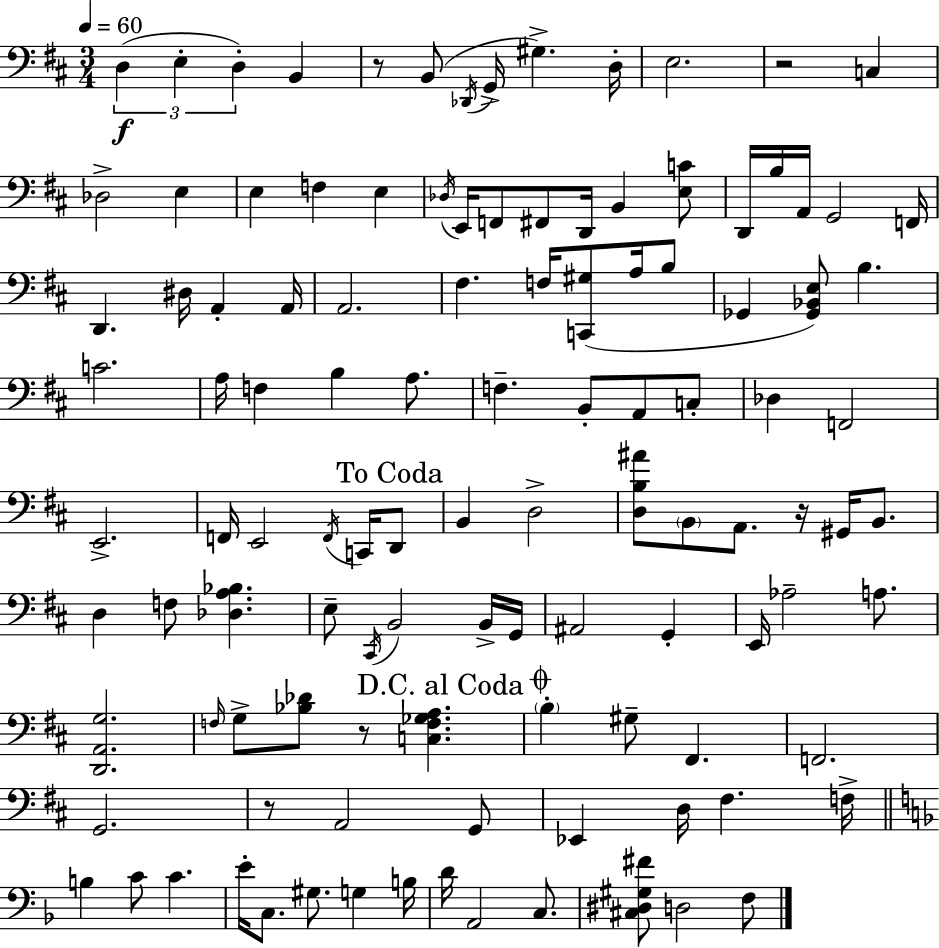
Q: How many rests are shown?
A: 5